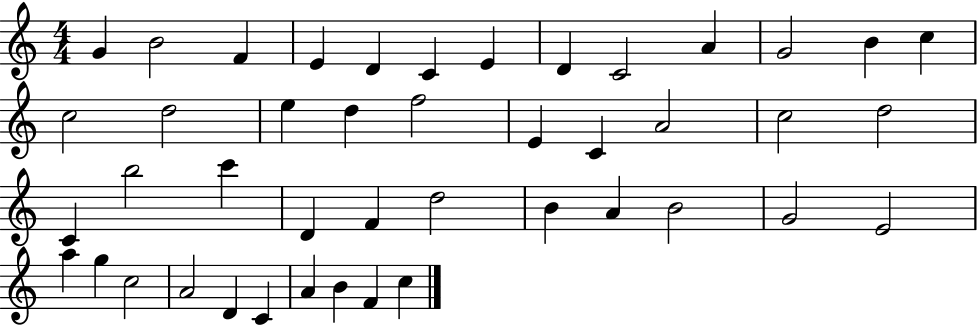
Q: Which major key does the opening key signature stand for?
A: C major